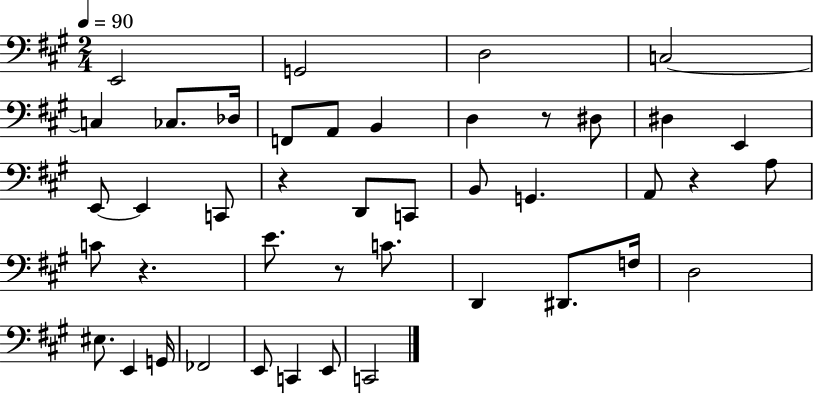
{
  \clef bass
  \numericTimeSignature
  \time 2/4
  \key a \major
  \tempo 4 = 90
  e,2 | g,2 | d2 | c2~ | \break c4 ces8. des16 | f,8 a,8 b,4 | d4 r8 dis8 | dis4 e,4 | \break e,8~ e,4 c,8 | r4 d,8 c,8 | b,8 g,4. | a,8 r4 a8 | \break c'8 r4. | e'8. r8 c'8. | d,4 dis,8. f16 | d2 | \break eis8. e,4 g,16 | fes,2 | e,8 c,4 e,8 | c,2 | \break \bar "|."
}